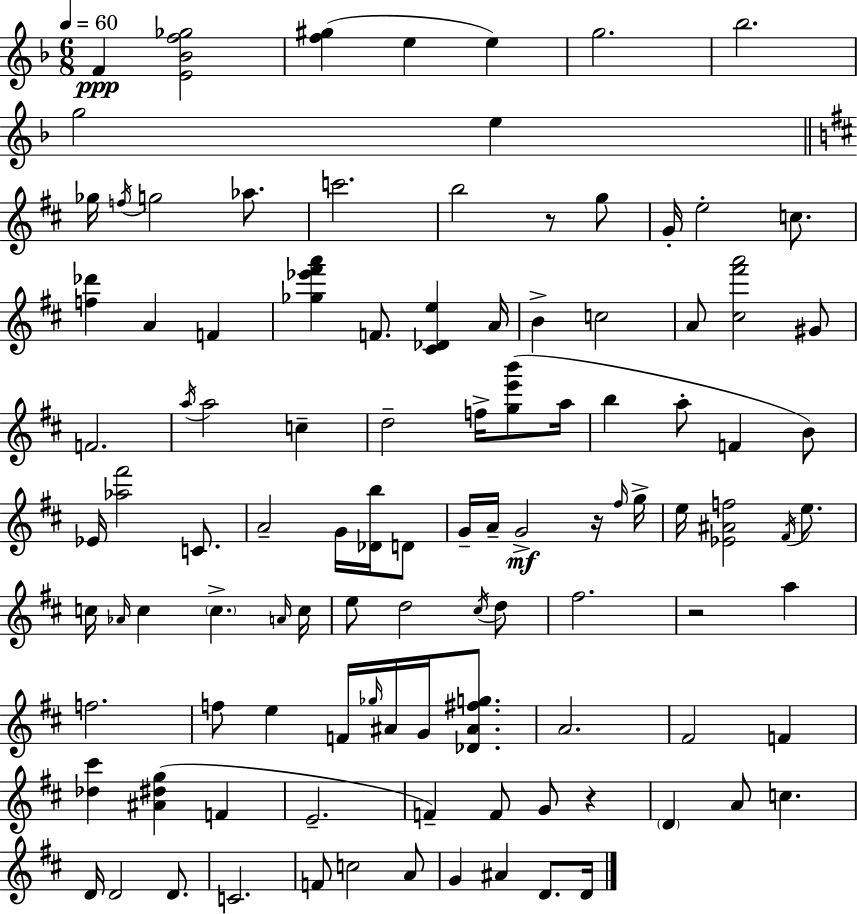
F4/q [E4,Bb4,F5,Gb5]/h [F5,G#5]/q E5/q E5/q G5/h. Bb5/h. G5/h E5/q Gb5/s {F5/s} G5/h Ab5/e. C6/h. B5/h R/e G5/e G4/s E5/h C5/e. [F5,Db6]/q A4/q F4/q [Gb5,Eb6,F#6,A6]/q F4/e. [C#4,Db4,E5]/q A4/s B4/q C5/h A4/e [C#5,F#6,A6]/h G#4/e F4/h. {A5/s} A5/h C5/q D5/h F5/s [G5,E6,B6]/e A5/s B5/q A5/e F4/q B4/e Eb4/s [Ab5,F#6]/h C4/e. A4/h G4/s [Db4,B5]/s D4/e G4/s A4/s G4/h R/s {F#5/s} G5/s E5/s [Eb4,A#4,F5]/h {F#4/s} E5/e. C5/s {Ab4/s} C5/q C5/q. {A4/s} C5/s E5/e D5/h {C#5/s} D5/e F#5/h. R/h A5/q F5/h. F5/e E5/q F4/s {Gb5/s} A#4/s G4/s [Db4,A#4,F#5,G5]/e. A4/h. F#4/h F4/q [Db5,C#6]/q [A#4,D#5,G5]/q F4/q E4/h. F4/q F4/e G4/e R/q D4/q A4/e C5/q. D4/s D4/h D4/e. C4/h. F4/e C5/h A4/e G4/q A#4/q D4/e. D4/s